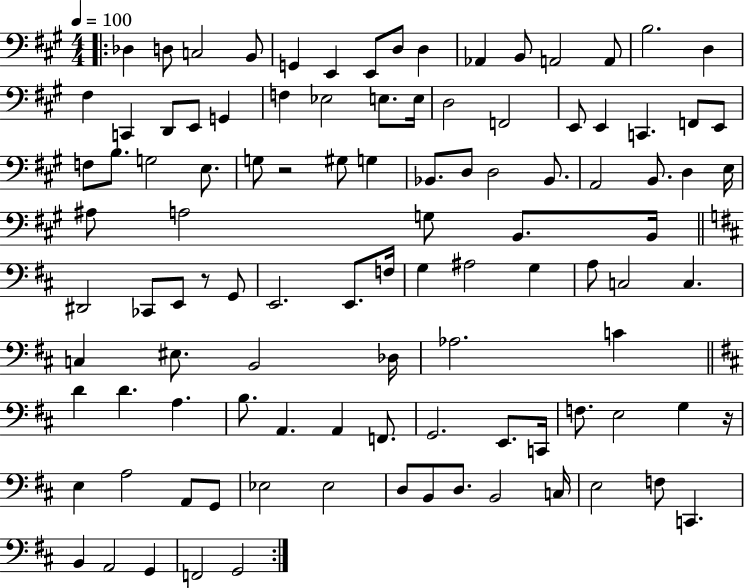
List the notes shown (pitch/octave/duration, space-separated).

Db3/q D3/e C3/h B2/e G2/q E2/q E2/e D3/e D3/q Ab2/q B2/e A2/h A2/e B3/h. D3/q F#3/q C2/q D2/e E2/e G2/q F3/q Eb3/h E3/e. E3/s D3/h F2/h E2/e E2/q C2/q. F2/e E2/e F3/e B3/e. G3/h E3/e. G3/e R/h G#3/e G3/q Bb2/e. D3/e D3/h Bb2/e. A2/h B2/e. D3/q E3/s A#3/e A3/h G3/e B2/e. B2/s D#2/h Cb2/e E2/e R/e G2/e E2/h. E2/e. F3/s G3/q A#3/h G3/q A3/e C3/h C3/q. C3/q E#3/e. B2/h Db3/s Ab3/h. C4/q D4/q D4/q. A3/q. B3/e. A2/q. A2/q F2/e. G2/h. E2/e. C2/s F3/e. E3/h G3/q R/s E3/q A3/h A2/e G2/e Eb3/h Eb3/h D3/e B2/e D3/e. B2/h C3/s E3/h F3/e C2/q. B2/q A2/h G2/q F2/h G2/h